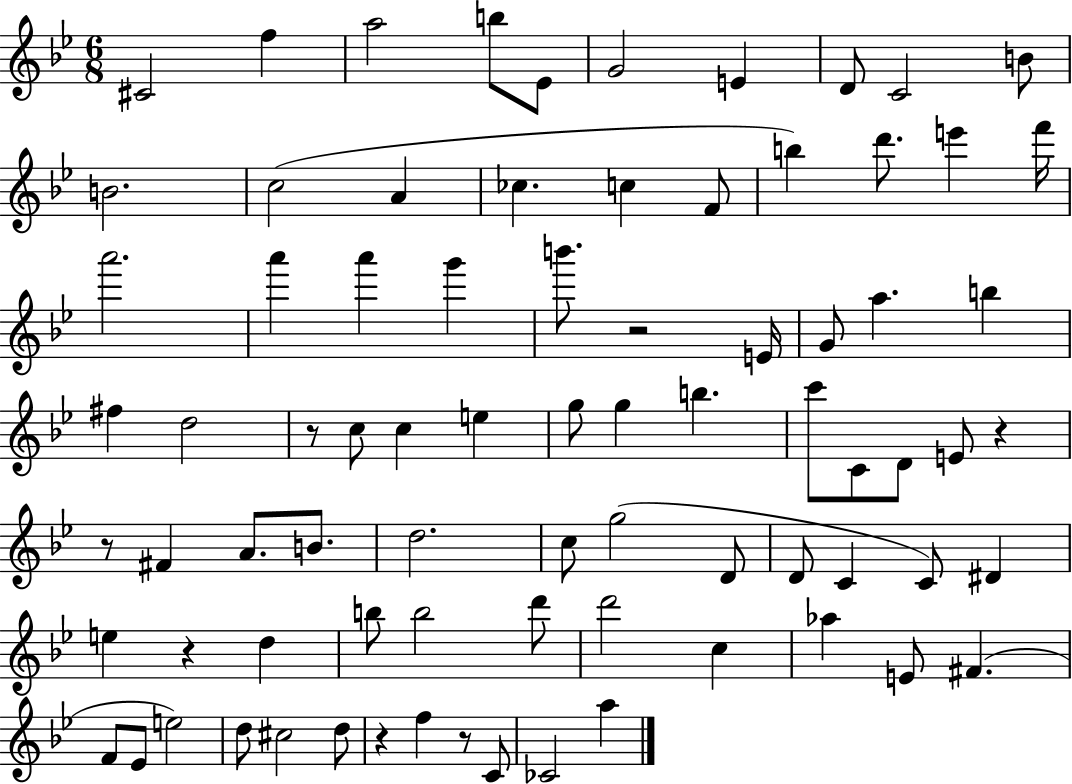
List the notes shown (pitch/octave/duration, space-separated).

C#4/h F5/q A5/h B5/e Eb4/e G4/h E4/q D4/e C4/h B4/e B4/h. C5/h A4/q Cb5/q. C5/q F4/e B5/q D6/e. E6/q F6/s A6/h. A6/q A6/q G6/q B6/e. R/h E4/s G4/e A5/q. B5/q F#5/q D5/h R/e C5/e C5/q E5/q G5/e G5/q B5/q. C6/e C4/e D4/e E4/e R/q R/e F#4/q A4/e. B4/e. D5/h. C5/e G5/h D4/e D4/e C4/q C4/e D#4/q E5/q R/q D5/q B5/e B5/h D6/e D6/h C5/q Ab5/q E4/e F#4/q. F4/e Eb4/e E5/h D5/e C#5/h D5/e R/q F5/q R/e C4/e Cb4/h A5/q